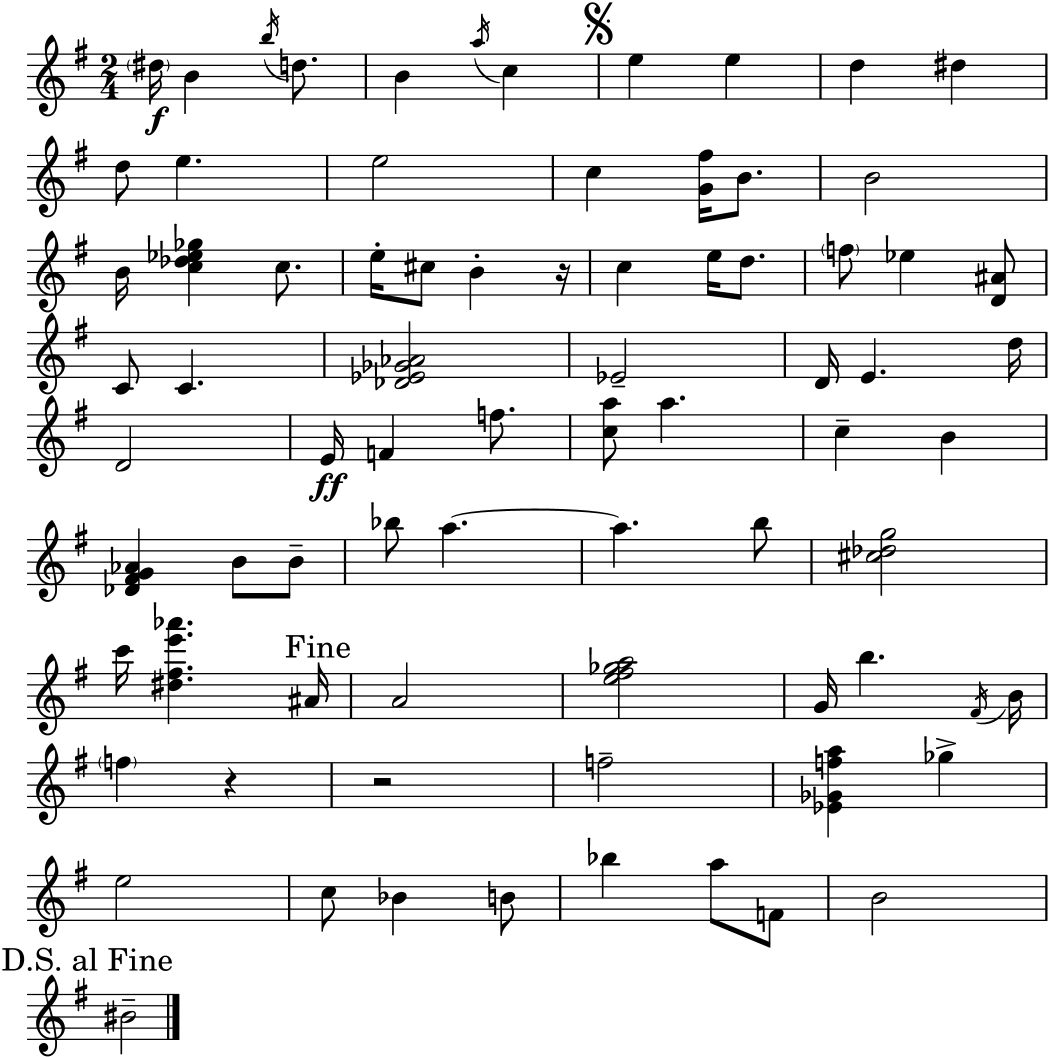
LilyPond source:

{
  \clef treble
  \numericTimeSignature
  \time 2/4
  \key g \major
  \parenthesize dis''16\f b'4 \acciaccatura { b''16 } d''8. | b'4 \acciaccatura { a''16 } c''4 | \mark \markup { \musicglyph "scripts.segno" } e''4 e''4 | d''4 dis''4 | \break d''8 e''4. | e''2 | c''4 <g' fis''>16 b'8. | b'2 | \break b'16 <c'' des'' ees'' ges''>4 c''8. | e''16-. cis''8 b'4-. r16 | c''4 e''16 d''8. | \parenthesize f''8 ees''4 <d' ais'>8 | \break c'8 c'4. | <des' ees' ges' aes'>2 | ees'2-- | d'16 e'4. d''16 | \break d'2 | e'16\ff f'4 f''8. | <c'' a''>8 a''4. | c''4-- b'4 | \break <des' fis' g' aes'>4 b'8 b'8-- | bes''8 a''4.~ | a''4. b''8 | <cis'' des'' g''>2 | \break c'''16 <dis'' fis'' e''' aes'''>4. ais'16 | \once \override Score.RehearsalMark.break-visibility = #begin-of-line-invisible \once \override Score.RehearsalMark.self-alignment-X = #RIGHT \mark "Fine" a'2 | <e'' fis'' ges'' a''>2 | g'16 b''4. \acciaccatura { fis'16 } b'16 | \break \parenthesize f''4 r4 | r2 | f''2-- | <ees' ges' f'' a''>4 ges''4-> | \break e''2 | c''8 bes'4 b'8 | bes''4 a''8 f'8 | b'2 | \break bis'2-- | \once \override Score.RehearsalMark.break-visibility = #begin-of-line-invisible \once \override Score.RehearsalMark.self-alignment-X = #RIGHT \mark "D.S. al Fine" \bar "|."
}